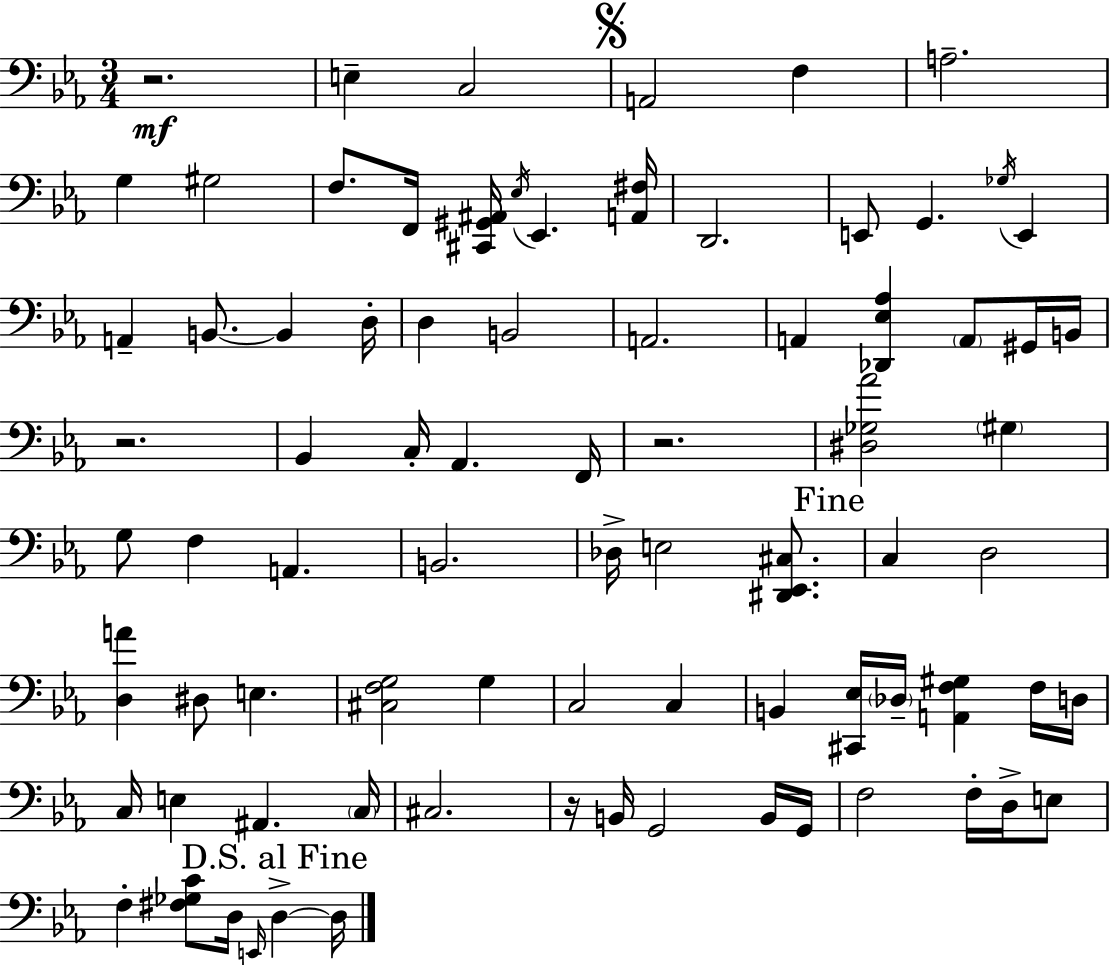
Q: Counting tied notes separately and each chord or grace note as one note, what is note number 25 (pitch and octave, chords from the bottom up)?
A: A2